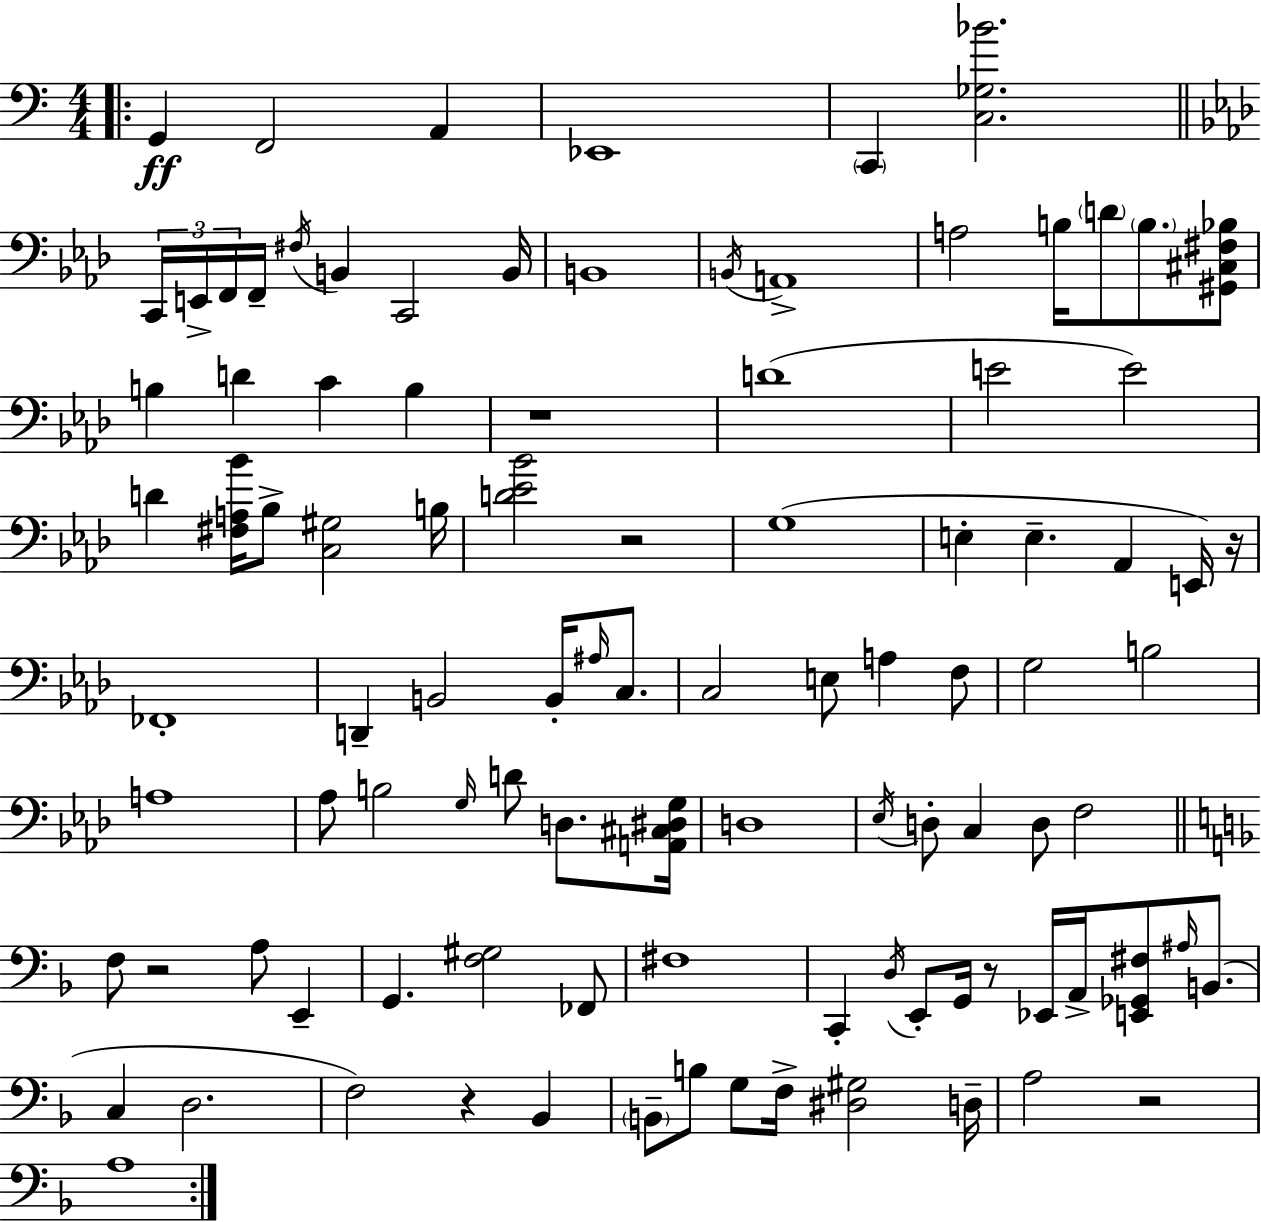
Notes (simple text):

G2/q F2/h A2/q Eb2/w C2/q [C3,Gb3,Bb4]/h. 3(C2/s E2/s F2/s) F2/s {F#3/s} B2/q C2/h B2/s B2/w {B2/s} A2/w A3/h B3/s D4/e B3/e. [G#2,C#3,F#3,Bb3]/e B3/q D4/q C4/q B3/q R/w D4/w E4/h E4/h D4/q [F#3,A3,Bb4]/s Bb3/e [C3,G#3]/h B3/s [D4,Eb4,Bb4]/h R/h G3/w E3/q E3/q. Ab2/q E2/s R/s Fb2/w D2/q B2/h B2/s {A#3/s} C3/e. C3/h E3/e A3/q F3/e G3/h B3/h A3/w Ab3/e B3/h {G3/s} D4/e D3/e. [A2,C#3,D#3,G3]/s D3/w {Eb3/s} D3/e C3/q D3/e F3/h F3/e R/h A3/e E2/q G2/q. [F3,G#3]/h Fb2/e F#3/w C2/q {D3/s} E2/e G2/s R/e Eb2/s A2/s [E2,Gb2,F#3]/e {A#3/s} B2/e. C3/q D3/h. F3/h R/q Bb2/q B2/e B3/e G3/e F3/s [D#3,G#3]/h D3/s A3/h R/h A3/w